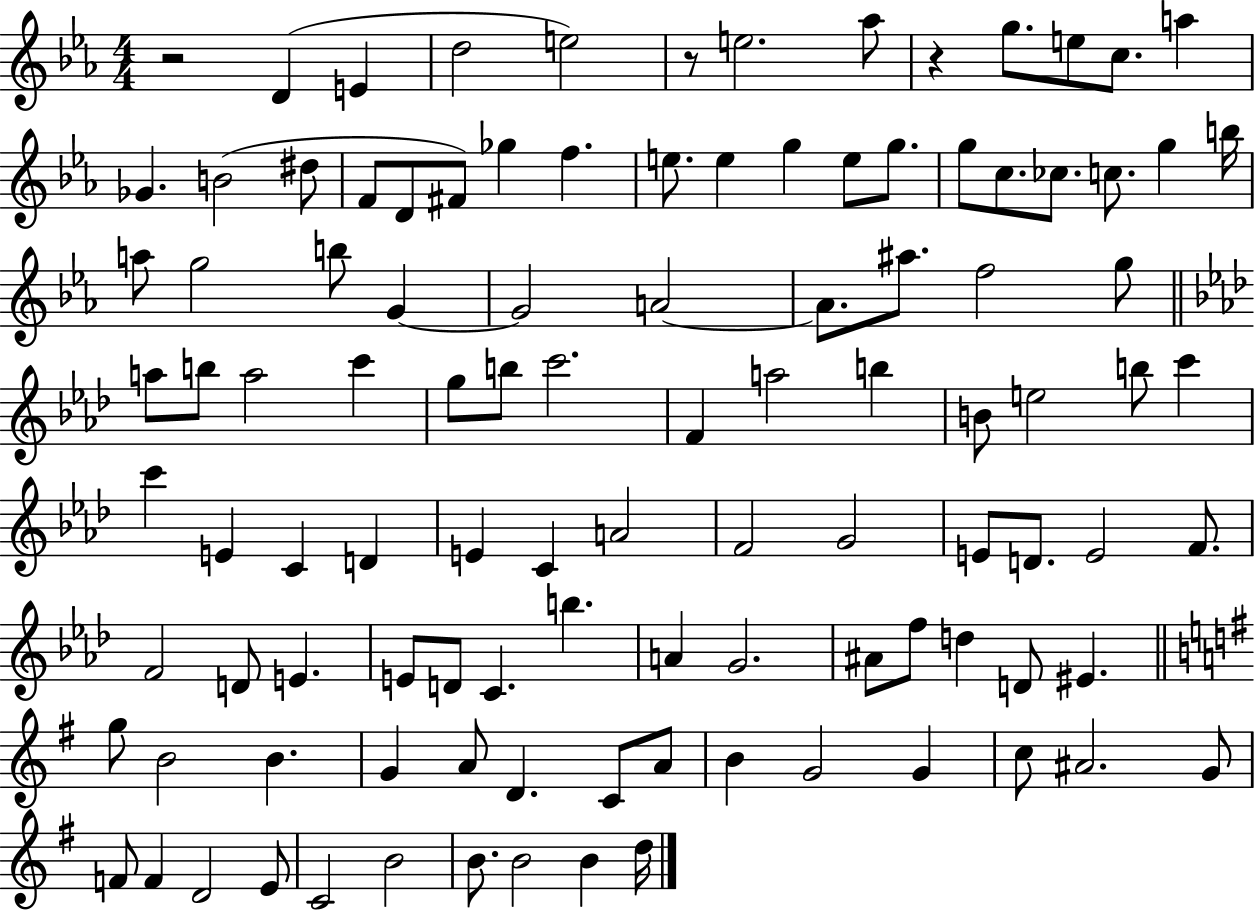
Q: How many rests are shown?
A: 3